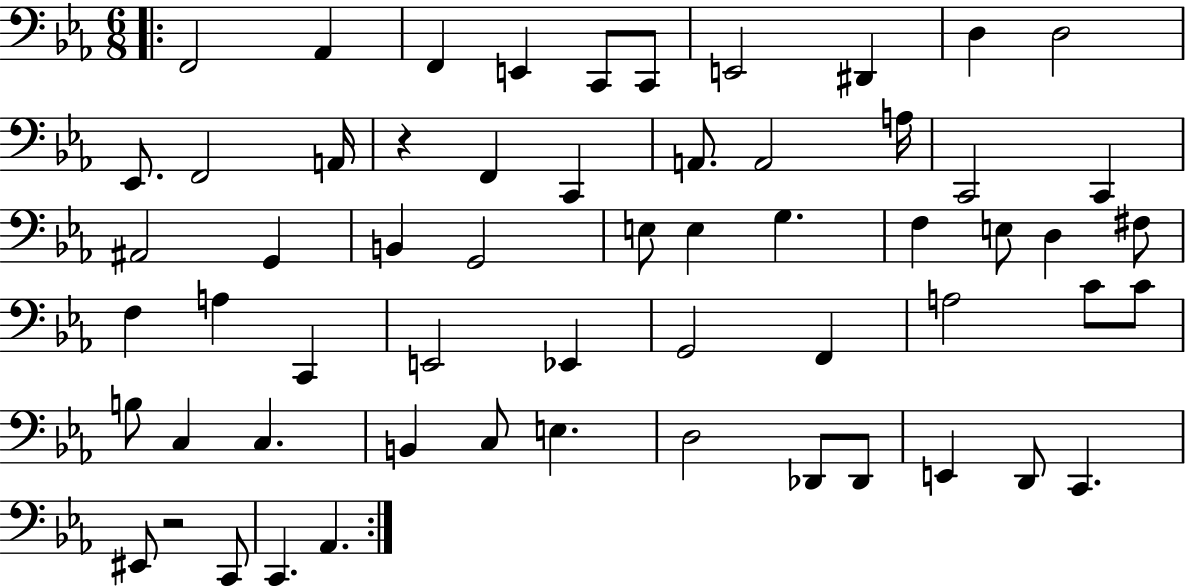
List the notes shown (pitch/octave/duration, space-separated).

F2/h Ab2/q F2/q E2/q C2/e C2/e E2/h D#2/q D3/q D3/h Eb2/e. F2/h A2/s R/q F2/q C2/q A2/e. A2/h A3/s C2/h C2/q A#2/h G2/q B2/q G2/h E3/e E3/q G3/q. F3/q E3/e D3/q F#3/e F3/q A3/q C2/q E2/h Eb2/q G2/h F2/q A3/h C4/e C4/e B3/e C3/q C3/q. B2/q C3/e E3/q. D3/h Db2/e Db2/e E2/q D2/e C2/q. E#2/e R/h C2/e C2/q. Ab2/q.